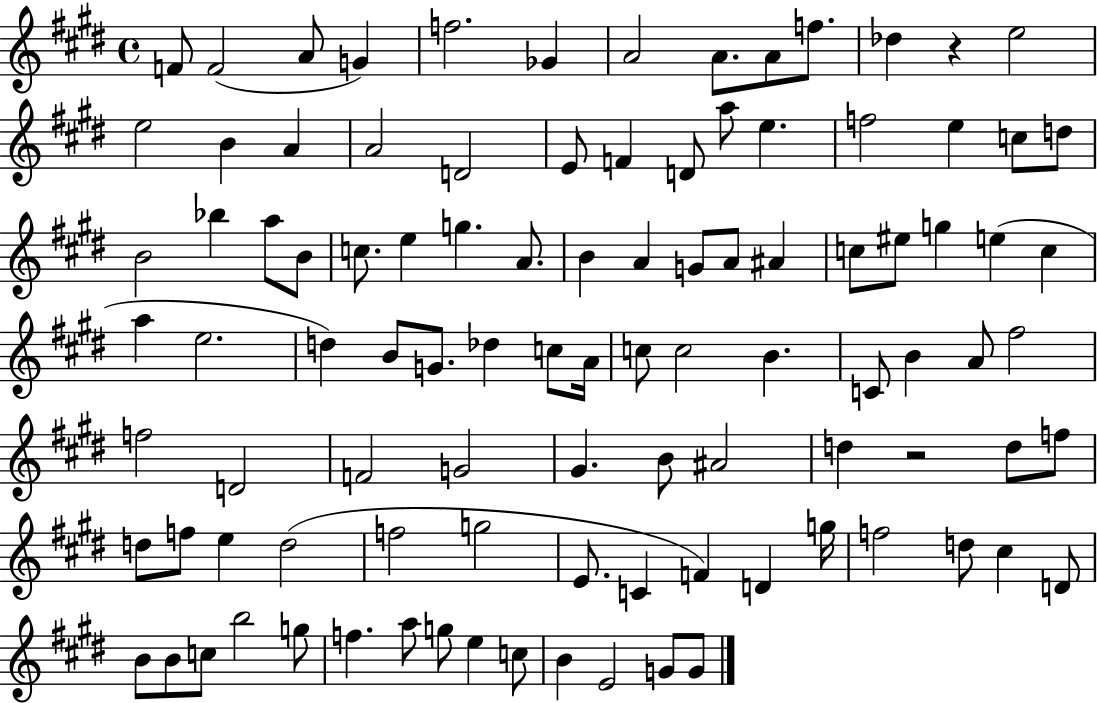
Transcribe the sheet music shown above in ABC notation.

X:1
T:
M:C
L:1/8
K:E
=F (=F4 A =G2) | =f6 _G2 | A4 A3/2 A =f3/2 | _d2 z2 e4 |
e4 B2 A2 | A4 =D4 | E =F2 =D a e3 | =f4 e2 =c =d |
B4 _b2 a =B | =c3/2 e2 =g3 A3/2 | B2 A2 =G A ^A2 | =c ^e =g2 (=e2 =c2 |
a2 e6 | =d2) B =G3/2 _d2 =c A/2 | =c =c4 B3 | =C B2 A f4 |
=f4 =D4 | =F4 =G4 | G3 B ^A4 | =d2 z4 =d =f |
=d =f e2 (=d4 | =f4 =g4 | E3/2 =C2 =F2) =D2 =g/2 | =f4 =d c2 =D |
B B =c b4 =g | =f3 a =g e2 =c | B2 E4 =G =G |]